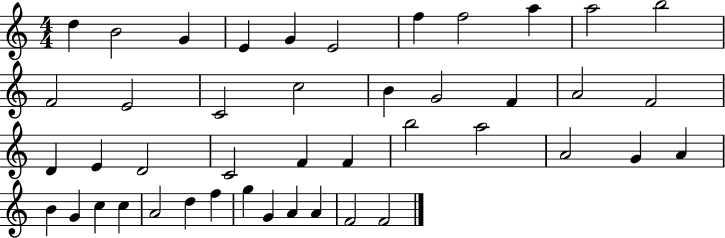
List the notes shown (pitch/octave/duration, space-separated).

D5/q B4/h G4/q E4/q G4/q E4/h F5/q F5/h A5/q A5/h B5/h F4/h E4/h C4/h C5/h B4/q G4/h F4/q A4/h F4/h D4/q E4/q D4/h C4/h F4/q F4/q B5/h A5/h A4/h G4/q A4/q B4/q G4/q C5/q C5/q A4/h D5/q F5/q G5/q G4/q A4/q A4/q F4/h F4/h